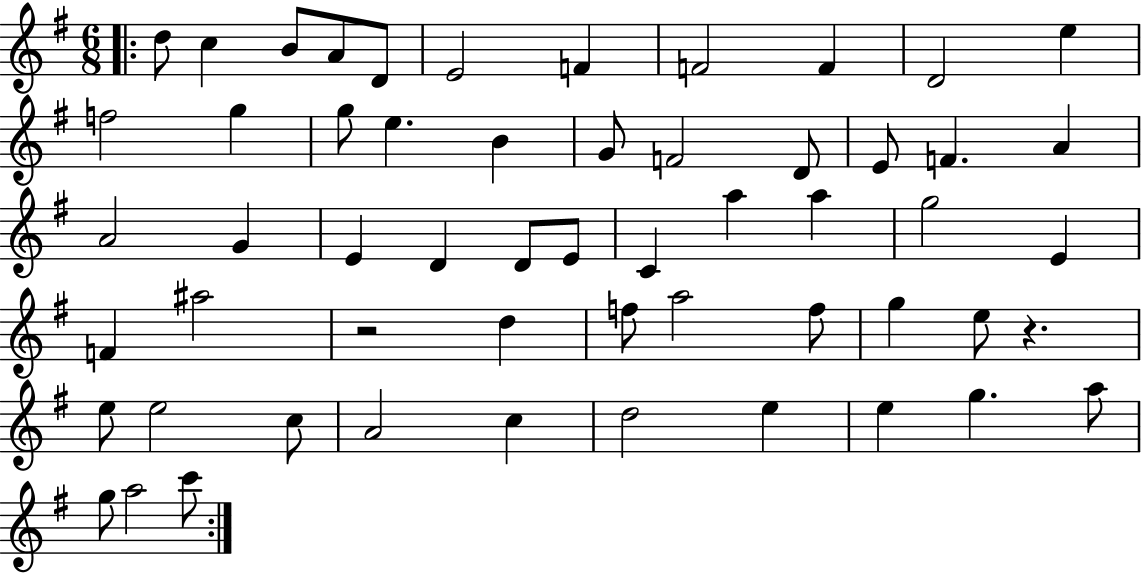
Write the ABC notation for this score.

X:1
T:
M:6/8
L:1/8
K:G
|: d c2 B A D | E4 =F2 | =F4 =F2 | D4 e2 |
=f4 g2 | g e3 B2 | G =F4 D | E =F3 A2 |
A4 G2 | E2 D2 D E | C2 a2 a2 | g4 E2 |
=F2 ^a4 | z4 d2 | =f a4 =f | g2 e z3 |
e e4 c | A4 c2 | d4 e2 | e2 g3 a |
g a4 c' :|